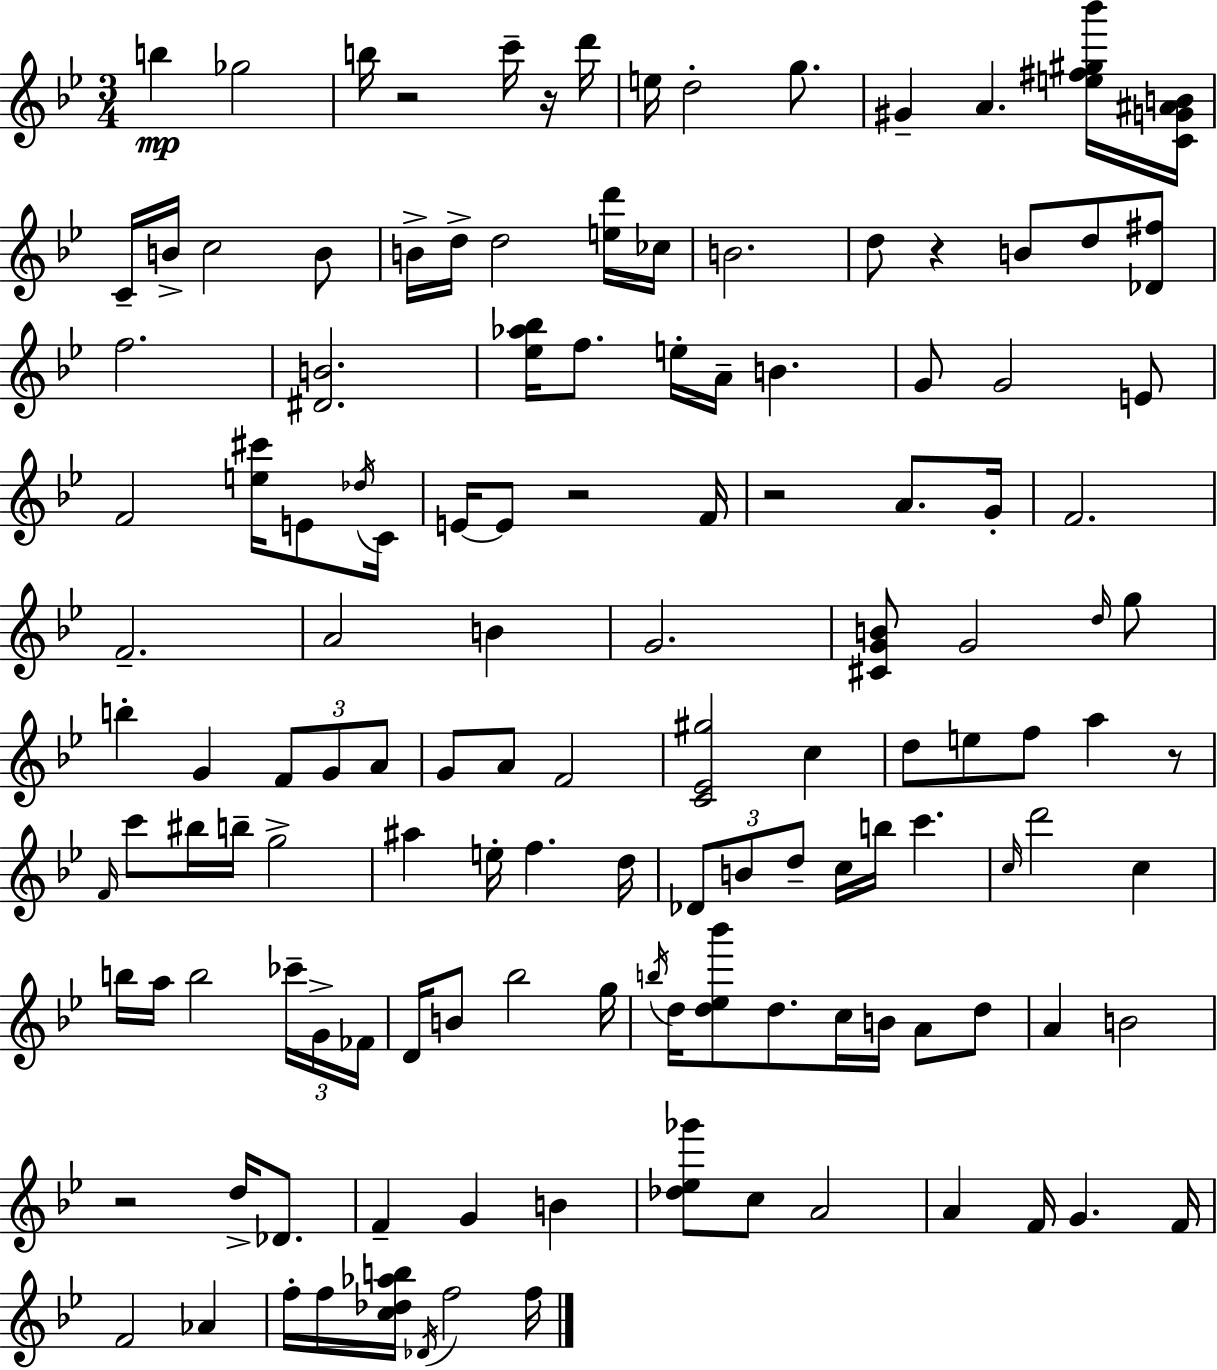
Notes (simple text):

B5/q Gb5/h B5/s R/h C6/s R/s D6/s E5/s D5/h G5/e. G#4/q A4/q. [E5,F#5,G#5,Bb6]/s [C4,G4,A#4,B4]/s C4/s B4/s C5/h B4/e B4/s D5/s D5/h [E5,D6]/s Cb5/s B4/h. D5/e R/q B4/e D5/e [Db4,F#5]/e F5/h. [D#4,B4]/h. [Eb5,Ab5,Bb5]/s F5/e. E5/s A4/s B4/q. G4/e G4/h E4/e F4/h [E5,C#6]/s E4/e {Db5/s} C4/s E4/s E4/e R/h F4/s R/h A4/e. G4/s F4/h. F4/h. A4/h B4/q G4/h. [C#4,G4,B4]/e G4/h {D5/s} G5/e B5/q G4/q 3(F4/e G4/e A4/e) G4/e A4/e F4/h [C4,Eb4,G#5]/h C5/q D5/e E5/e F5/e A5/q R/e {F4/s} C6/e B#5/s B5/s G5/h A#5/q E5/s F5/q. D5/s 3(Db4/e B4/e D5/e) C5/s B5/s C6/q. {C5/s} D6/h C5/q B5/s A5/s B5/h 3(Cb6/s G4/s Fb4/s) D4/s B4/e Bb5/h G5/s {B5/s} D5/s [D5,Eb5,Bb6]/e D5/e. C5/s B4/s A4/e D5/e A4/q B4/h R/h D5/s Db4/e. F4/q G4/q B4/q [Db5,Eb5,Gb6]/e C5/e A4/h A4/q F4/s G4/q. F4/s F4/h Ab4/q F5/s F5/s [C5,Db5,Ab5,B5]/s {Db4/s} F5/h F5/s